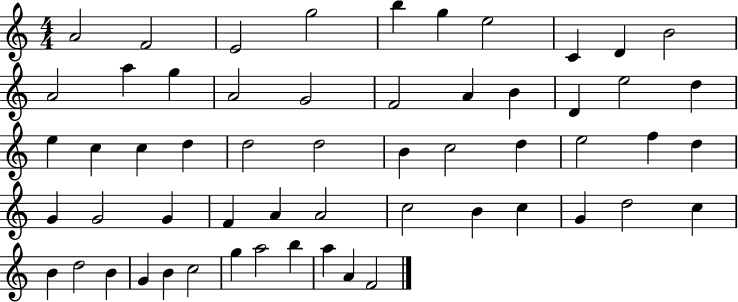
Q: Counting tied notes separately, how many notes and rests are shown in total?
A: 57